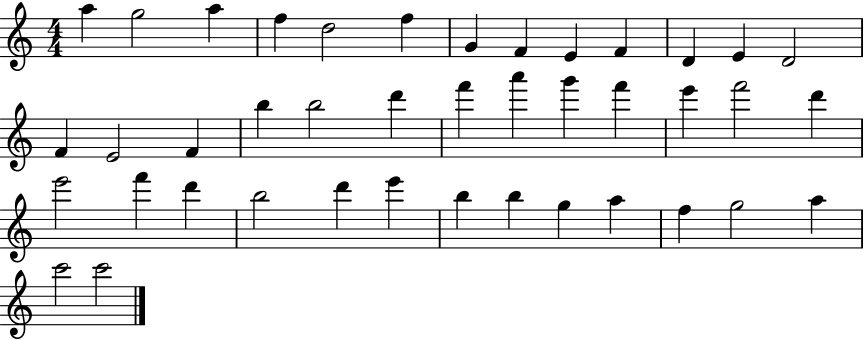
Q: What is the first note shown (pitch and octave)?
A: A5